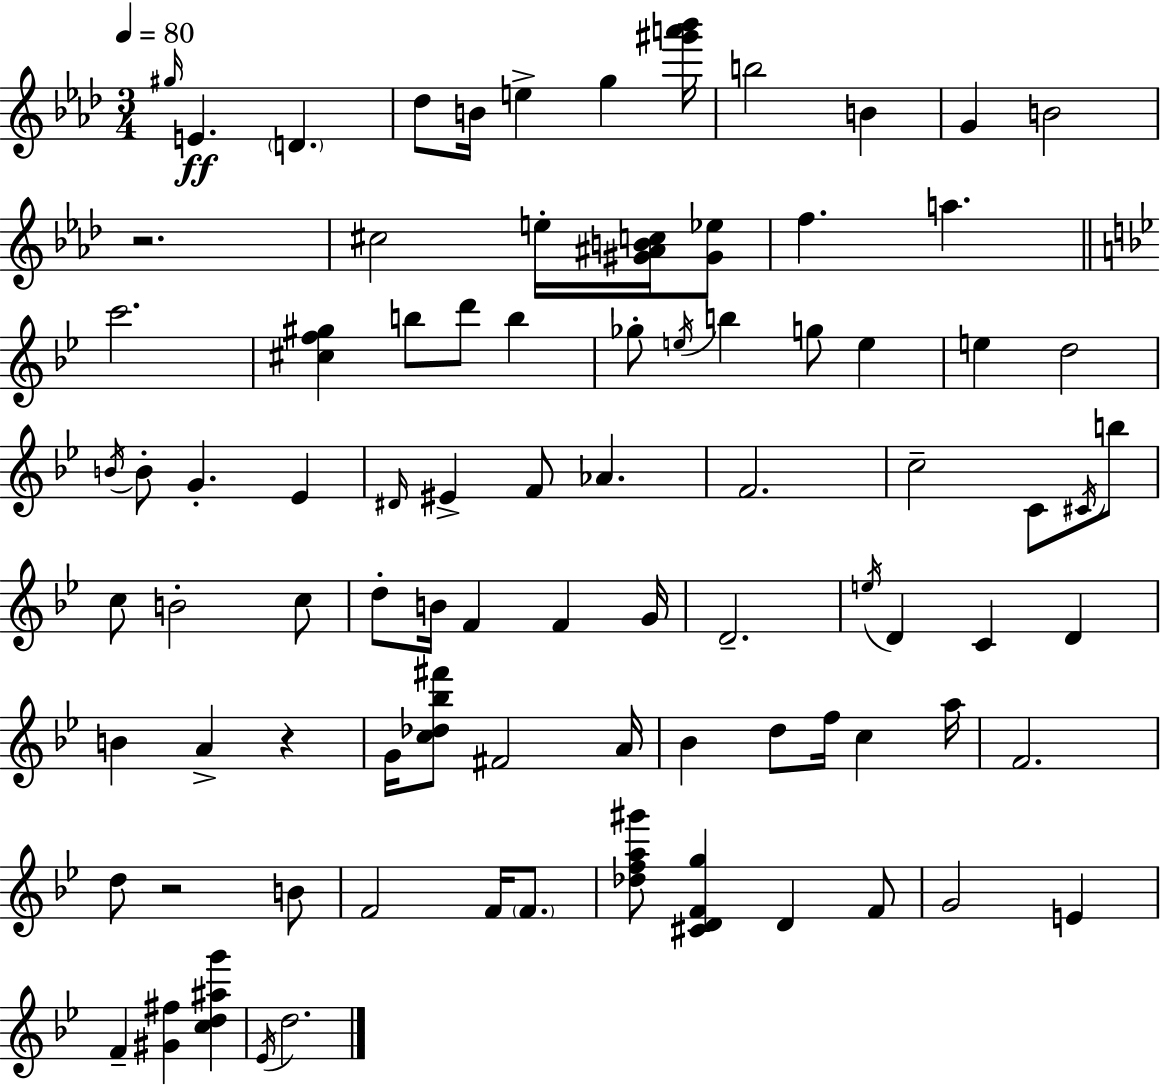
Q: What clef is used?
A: treble